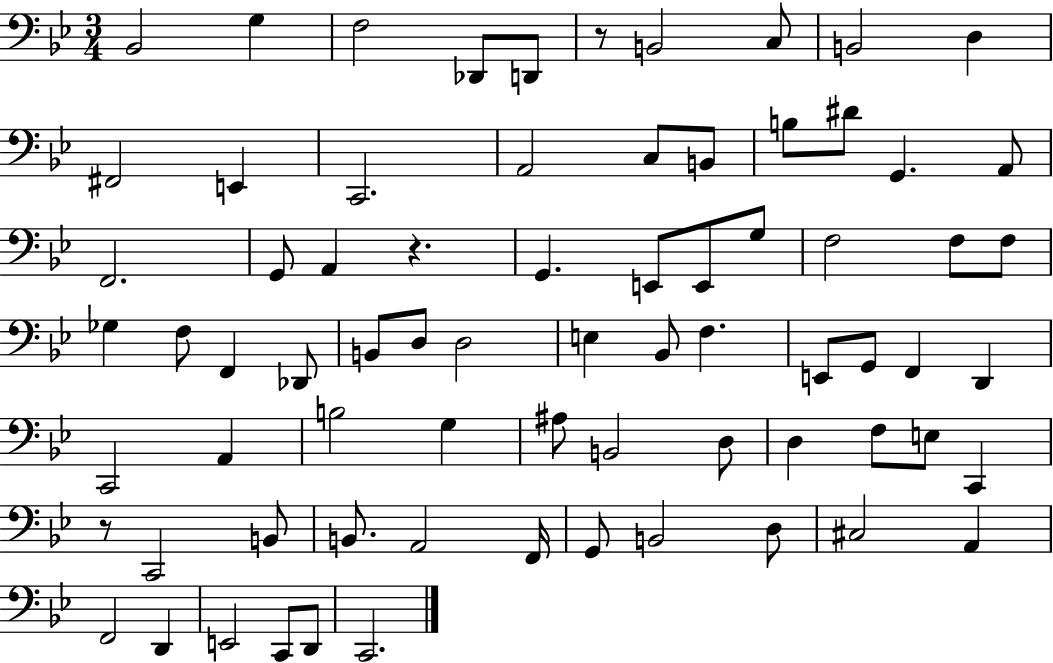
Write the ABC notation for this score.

X:1
T:
M:3/4
L:1/8
K:Bb clef=bass
B,,4 G,2 | F,4 _D,, =D,, | z =B,,4 C, | =B,,4 D,2 |
^F,,4 =E,,2 | C,,6 | A,,4 C, =B,, | =B, ^D G,,3 A,, |
F,,6 | G,, A,,2 z3 | G,,3 =E,, =E,, G, | F,4 F, F, |
_G,2 F, F,,2 _D,, | =B,, D, D,4 | =E,2 B,, F,3 | =E,, G,, F,,2 D,,2 |
C,,4 A,,2 | =B,4 G,2 | ^A, =B,,4 D, | D,2 F, =E, C,,2 |
z C,,4 =B,, | =B,,3/2 A,,4 F,,/2 | G,, =B,,4 D, | ^C,4 A,,2 |
F,,4 D,,2 | =E,,4 C,, D,, | C,,6 |]